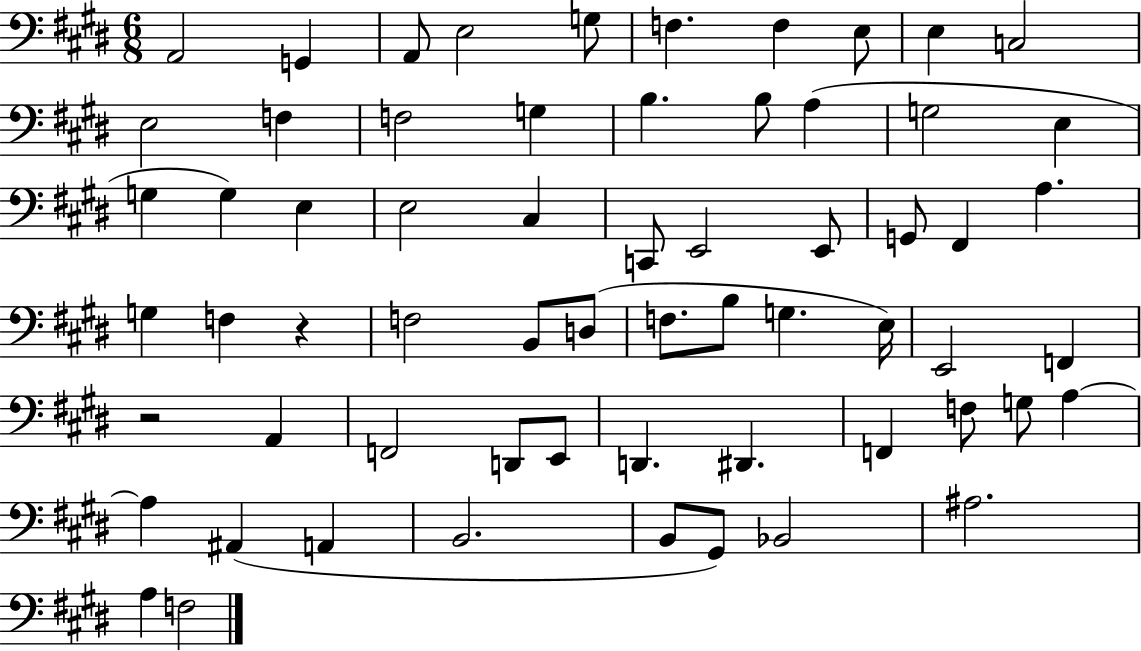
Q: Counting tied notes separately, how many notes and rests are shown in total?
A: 63